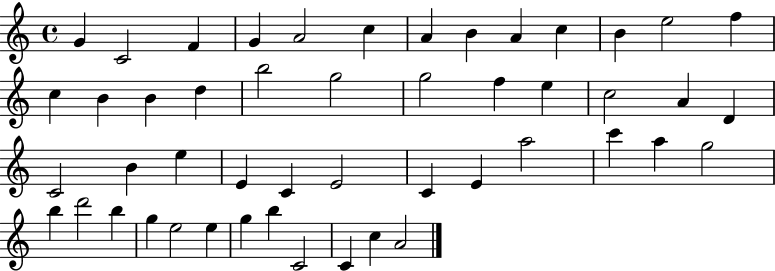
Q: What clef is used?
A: treble